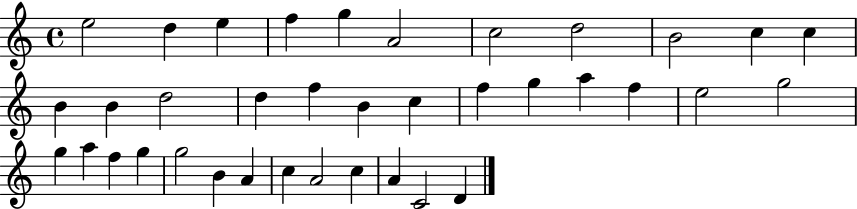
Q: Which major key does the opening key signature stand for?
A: C major